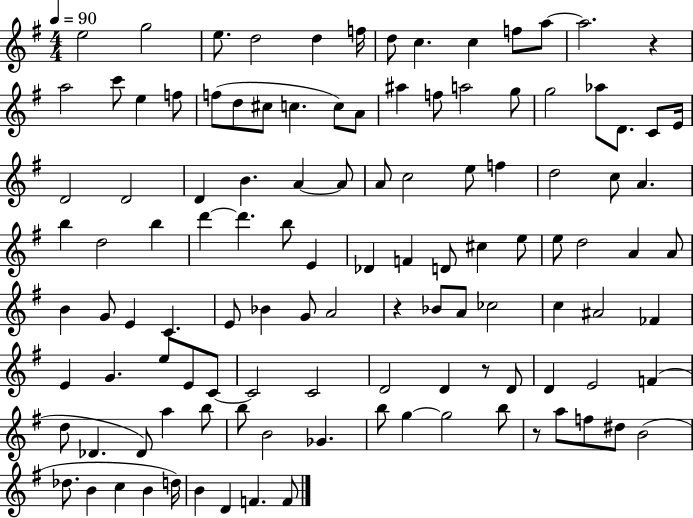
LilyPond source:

{
  \clef treble
  \numericTimeSignature
  \time 4/4
  \key g \major
  \tempo 4 = 90
  e''2 g''2 | e''8. d''2 d''4 f''16 | d''8 c''4. c''4 f''8 a''8~ | a''2. r4 | \break a''2 c'''8 e''4 f''8 | f''8( d''8 cis''8 c''4. c''8) a'8 | ais''4 f''8 a''2 g''8 | g''2 aes''8 d'8. c'8 e'16 | \break d'2 d'2 | d'4 b'4. a'4~ a'8 | a'8 c''2 e''8 f''4 | d''2 c''8 a'4. | \break b''4 d''2 b''4 | d'''4~ d'''4. b''8 e'4 | des'4 f'4 d'8 cis''4 e''8 | e''8 d''2 a'4 a'8 | \break b'4 g'8 e'4 c'4. | e'8 bes'4 g'8 a'2 | r4 bes'8 a'8 ces''2 | c''4 ais'2 fes'4 | \break e'4 g'4. e''8 e'8 c'8~ | c'2 c'2 | d'2 d'4 r8 d'8 | d'4 e'2 f'4( | \break d''8 des'4. des'8) a''4 b''8 | b''8 b'2 ges'4. | b''8 g''4~ g''2 b''8 | r8 a''8 f''8 dis''8 b'2( | \break des''8. b'4 c''4 b'4 d''16) | b'4 d'4 f'4. f'8 | \bar "|."
}